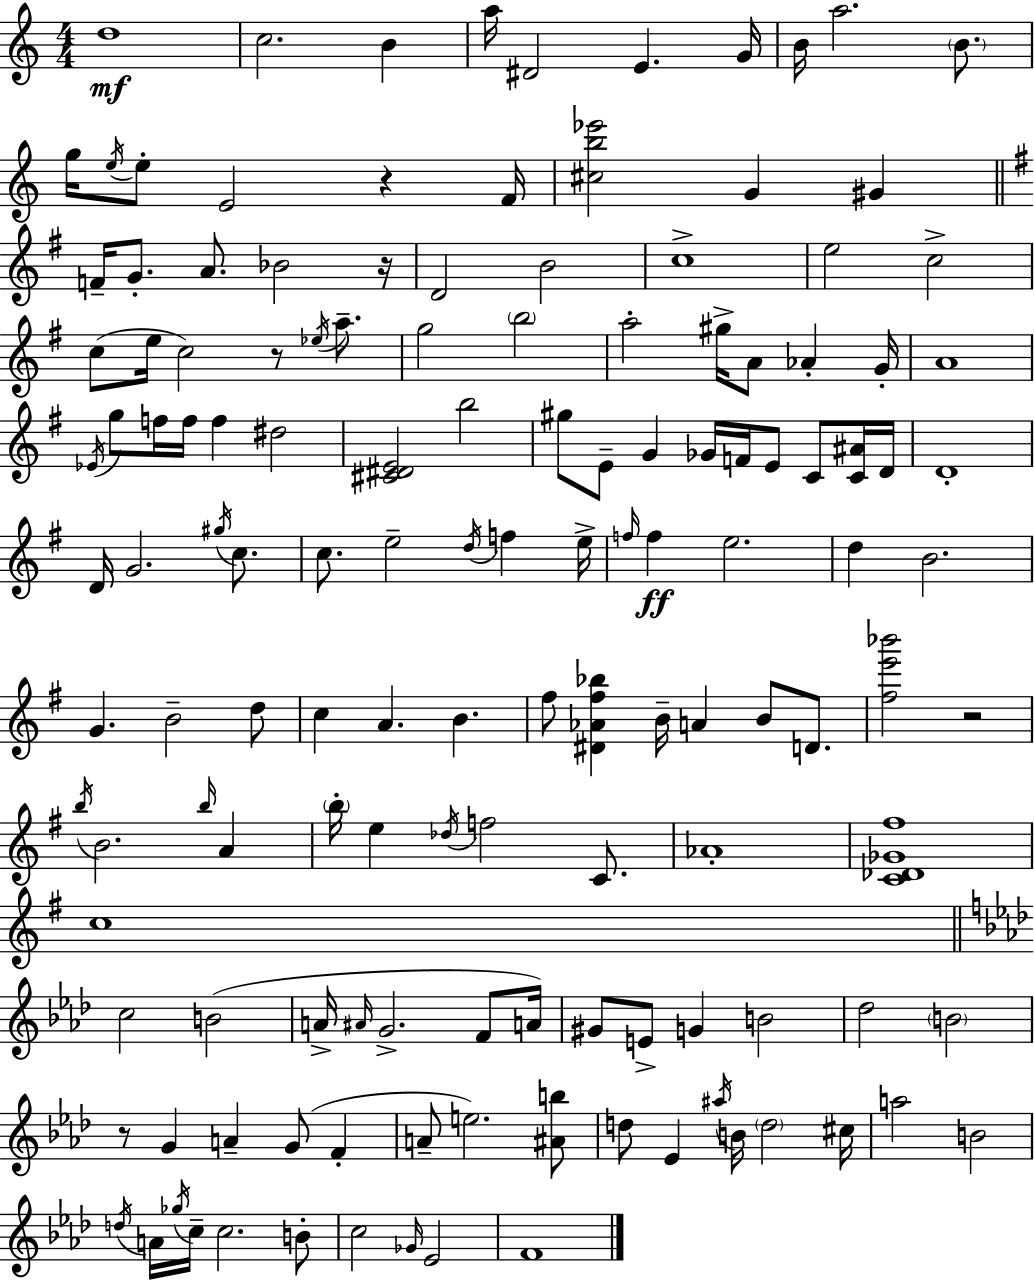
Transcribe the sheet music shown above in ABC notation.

X:1
T:
M:4/4
L:1/8
K:Am
!mf!d8 | c6 B2 | a/2 ^D4 E3 G/2 | B/2 a6 B3/2 |
g/2 {/e/2} .e E4 z2 F/2 | [^cb_e']4 G2 ^G2 ||
K:Em
!tenuto!=F/2 .G3/2 A3/2 _B4 z/2 | D4 B4 | !accent!c8 | e4 !accent!c4 |
(c e/2 c4) z {/_e/2} !tenuto!a3/2 | g4 b4 | .a4 !accent!^g/2 A ._A2 .=G/2 | A8 |
{/_E/2} g =f/2 =f/2 =f2 ^d4 | [^C^DE]4 b4 | ^g !tenuto!E =G2 _G/2 =F/2 E C [C^A]/2 D/2 | .D8 |
D/2 G6 {/^g/2} c3/2 | c3/2 !tenuto!e4 {/d/2} =f2 !accent!e/2 | {=f/2} !ff!=f2 e6 | d2 B6 |
G3 !tenuto!B4 d | c2 A3 B3 | f [^D_Af_b]2 !tenuto!=B/2 =A2 =B =D3/2 | [fe'_b']4 z4 |
{/b/2} B6 {b/2} A2 | .b/2 e2 {/_d/2} =f4 C3/2 | ._A8 | [C_D_Gf]8 |
c8 ||
K:Fm
c4 (=B4 | !accent!=A/2 {^A/2} !accent!G6 F =A/2) | ^G !accent!=E =G2 =B4 | d4 =B4 |
z G2 !tenuto!=A2 (G .F2 | !tenuto!=A =e6) [^A=b] | =d E2 {/^a/2} =B/2 =d4 ^c/2 | =a4 =B4 |
{/=d/2} =A/2 {/_g/2} !tenuto!c/2 c6 .=B | c4 {_G/2} E4 | F8 |]